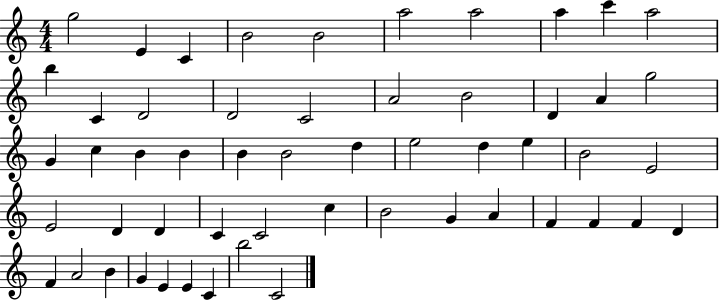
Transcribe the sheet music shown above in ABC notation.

X:1
T:
M:4/4
L:1/8
K:C
g4 E2 C2 | B4 B4 | a4 a4 | a2 c'2 a4 |
b2 C2 D4 | D4 C4 | A4 B4 | D2 A2 g4 |
G2 c2 B2 B2 | B2 B4 d2 | e4 d2 e2 | B4 E4 |
E4 D2 D2 | C2 C4 c2 | B4 G2 A2 | F2 F2 F2 D2 |
F2 A4 B2 | G2 E2 E2 C2 | b4 C4 |]